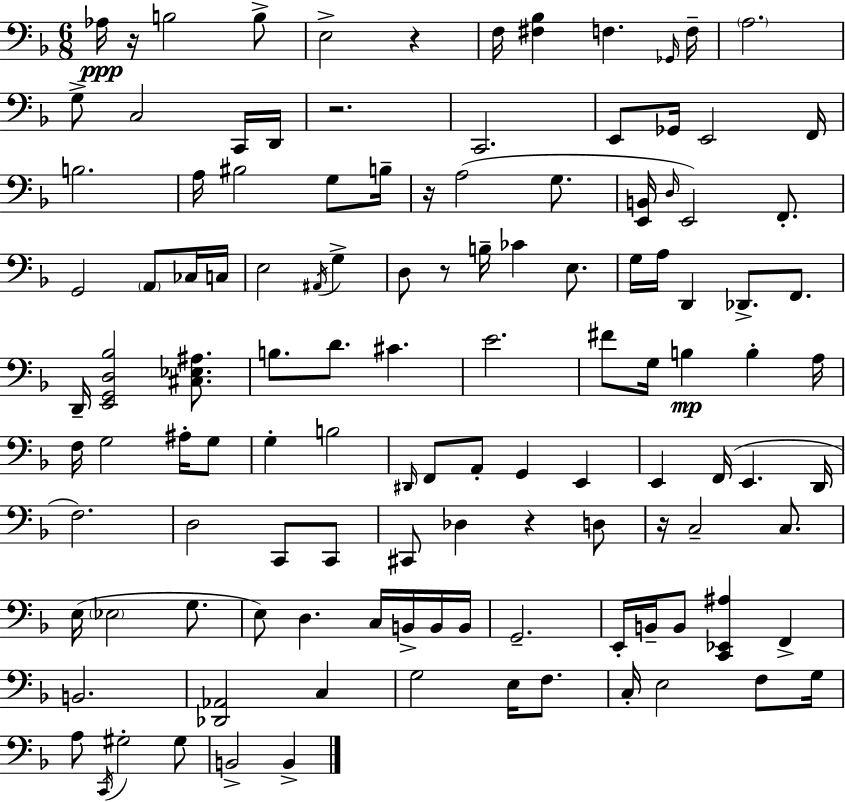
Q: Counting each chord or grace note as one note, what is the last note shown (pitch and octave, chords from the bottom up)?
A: B2